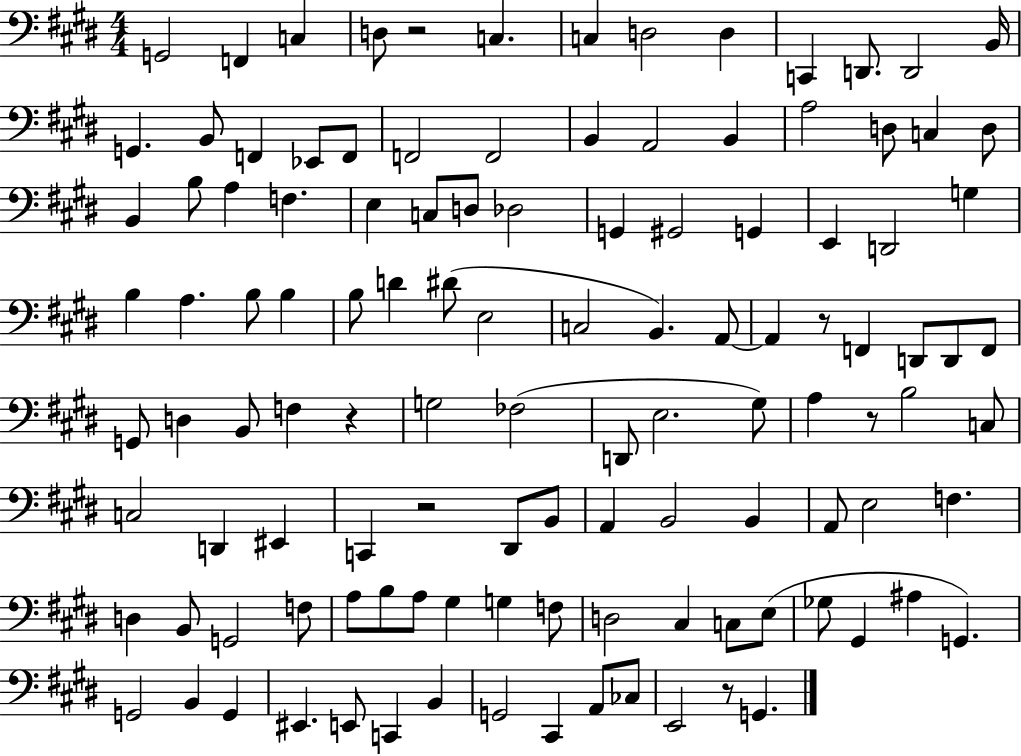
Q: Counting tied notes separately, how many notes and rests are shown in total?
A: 117